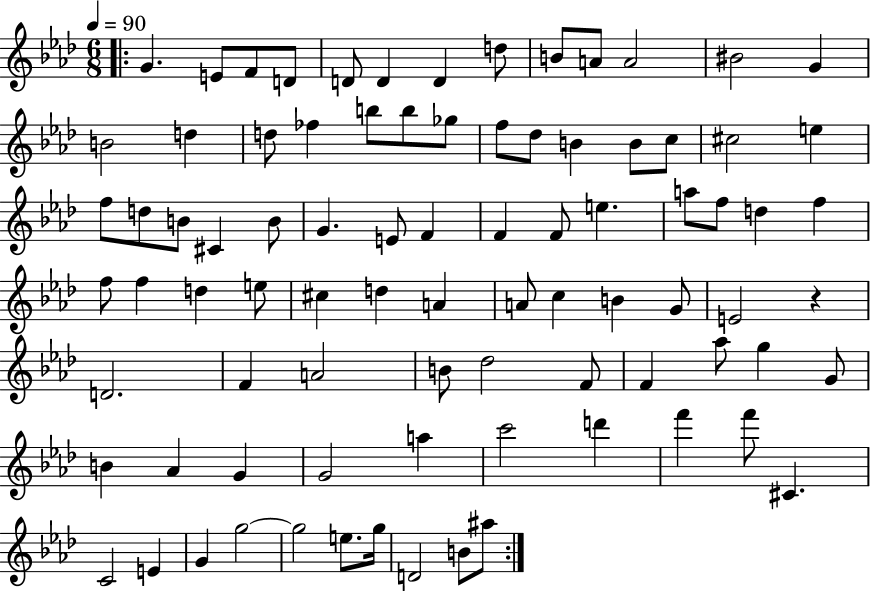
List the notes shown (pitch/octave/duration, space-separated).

G4/q. E4/e F4/e D4/e D4/e D4/q D4/q D5/e B4/e A4/e A4/h B#4/h G4/q B4/h D5/q D5/e Fb5/q B5/e B5/e Gb5/e F5/e Db5/e B4/q B4/e C5/e C#5/h E5/q F5/e D5/e B4/e C#4/q B4/e G4/q. E4/e F4/q F4/q F4/e E5/q. A5/e F5/e D5/q F5/q F5/e F5/q D5/q E5/e C#5/q D5/q A4/q A4/e C5/q B4/q G4/e E4/h R/q D4/h. F4/q A4/h B4/e Db5/h F4/e F4/q Ab5/e G5/q G4/e B4/q Ab4/q G4/q G4/h A5/q C6/h D6/q F6/q F6/e C#4/q. C4/h E4/q G4/q G5/h G5/h E5/e. G5/s D4/h B4/e A#5/e